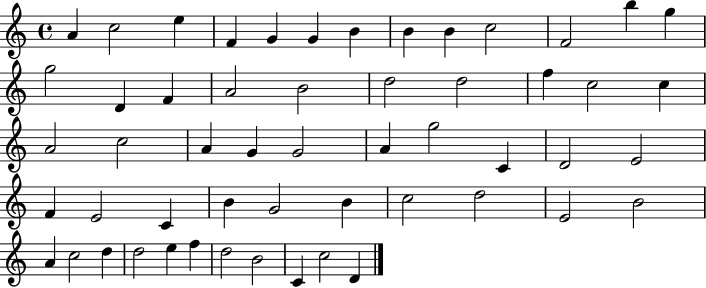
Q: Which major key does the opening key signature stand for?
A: C major